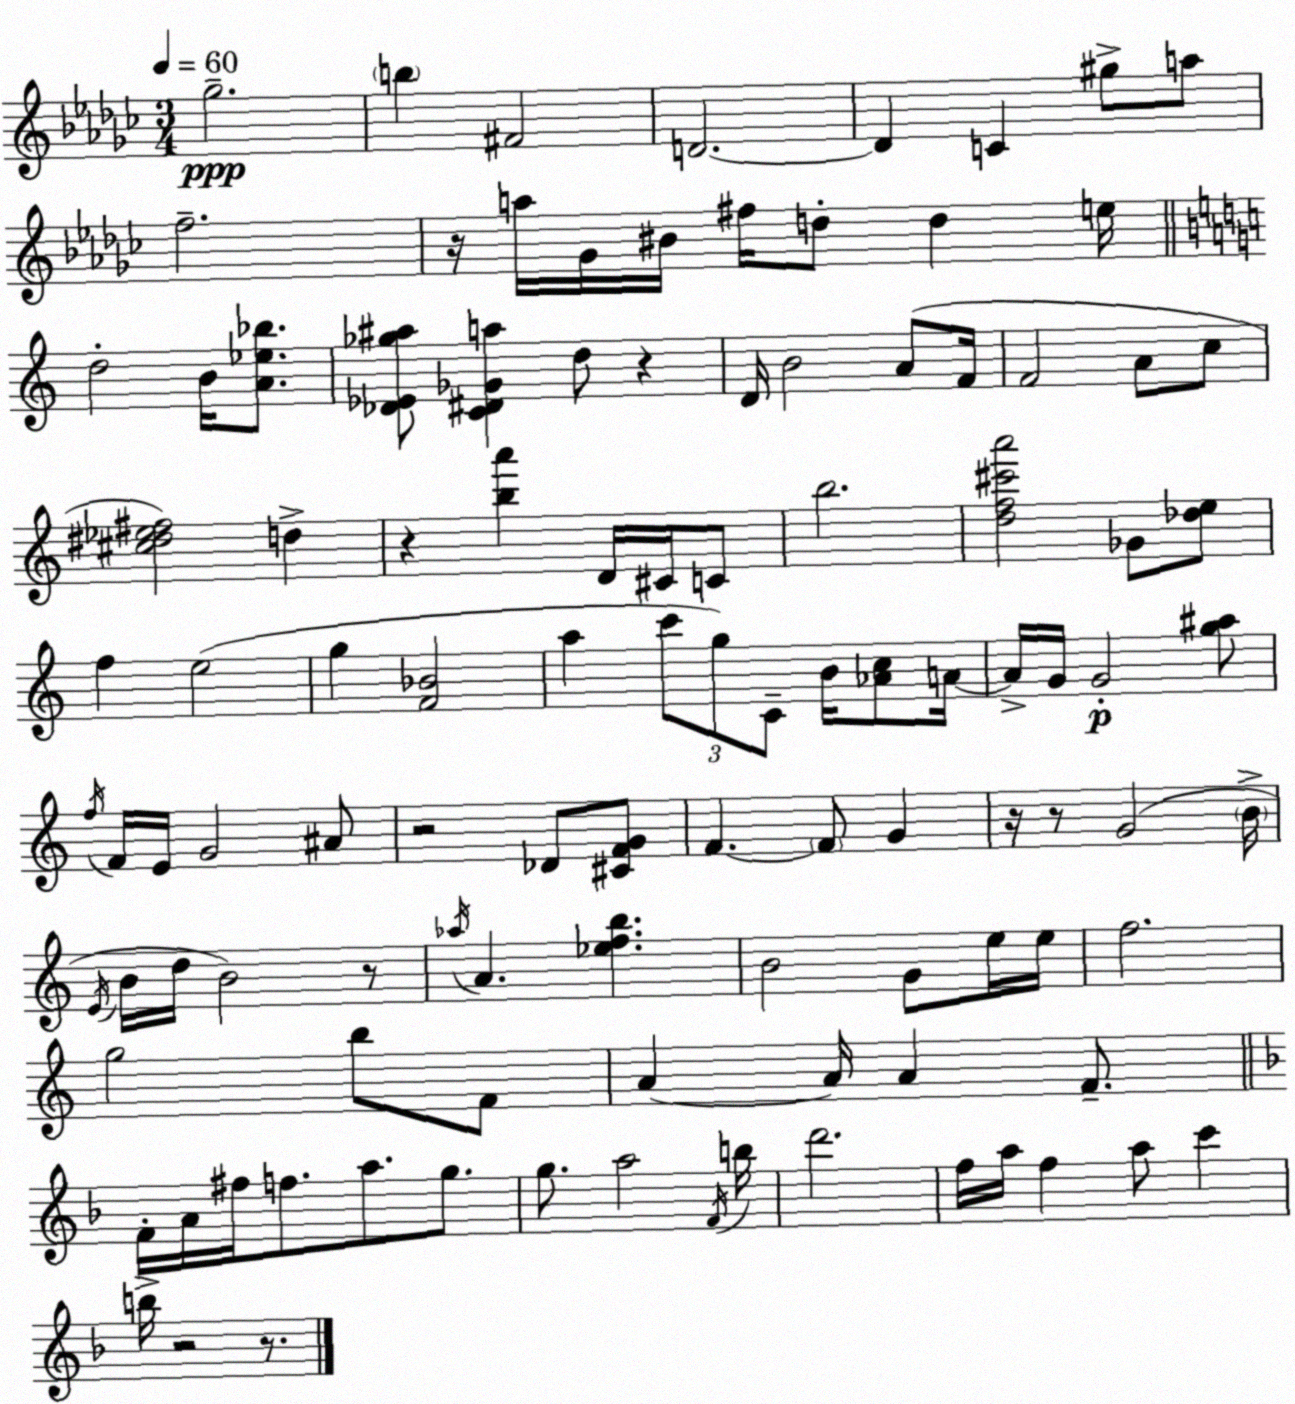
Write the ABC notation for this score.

X:1
T:
M:3/4
L:1/8
Q:1/4=60
K:Ebm
!ppp!!tenuto!g6 | =b2 ^F4 | =D6- | =D2 =C2 !accent!^g =a |
!tenuto!f6 | z/2 =a/2 G/2 ^B/2 ^f/2 .=d =d2 =e/2 ||
K:C
.d4 B/2 [A_e_b]3/2 | [_D_E_g^a] [C^D_G=a]2 =d z2 | D/2 B4 (A F/2 | F4 A c |
[^c^d_e^f]4) !accent!=d2 | z2 [ba']2 D/2 ^C/2 =C | b6 | [df^c'a']4 _G [_de] |
f2 (e4 | g2 [F_B]4 | a2 (3c' g) !tenuto!C B/2 [_Ac] =A/2- | !accent!A/2 G/2 !p!.G4 [g^a] |
{/f/2} F/2 E/2 G4 ^A | z4 _D [^CFG] | F3- F G2 | z/2 z (G4 !accent!B/2 |
{/E/2} B/2 d/2 B4) z | {/_a/2} =A3 [_efb]3 | B4 G e/2 e/2 | f6 |
g4 b F | A2- A/2 A2 !tenuto!F3/2 ||
K:F
.F/2 A/2 ^f/2 =f3/2 a3/2 g3/2 | g3/2 a4 {/F/2} =b/2 | d'6 | f/2 a/2 f2 a c'2 |
!accent!=b/2 z4 z3/2 |]